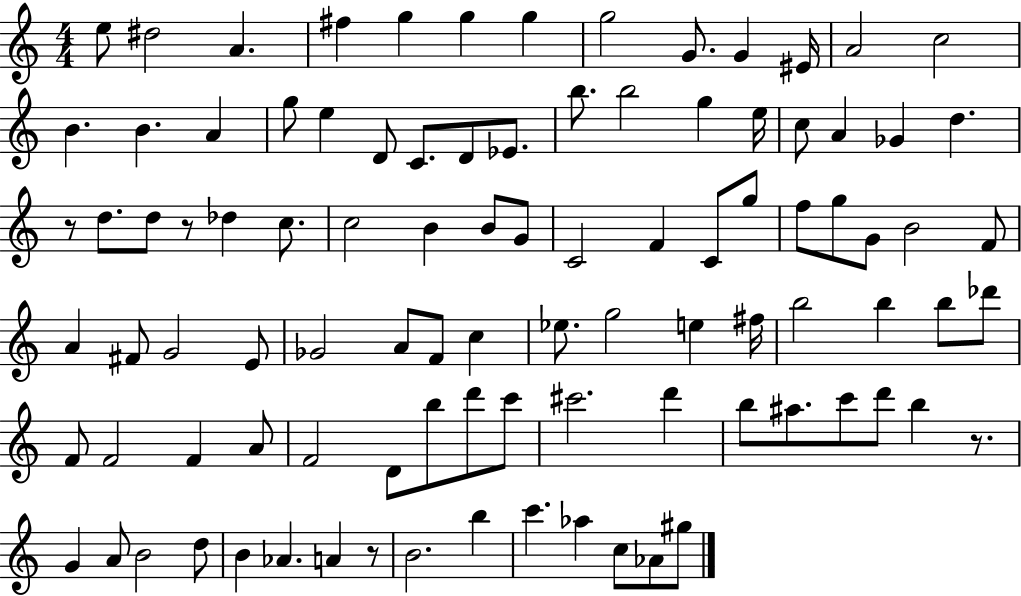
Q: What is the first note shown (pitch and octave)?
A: E5